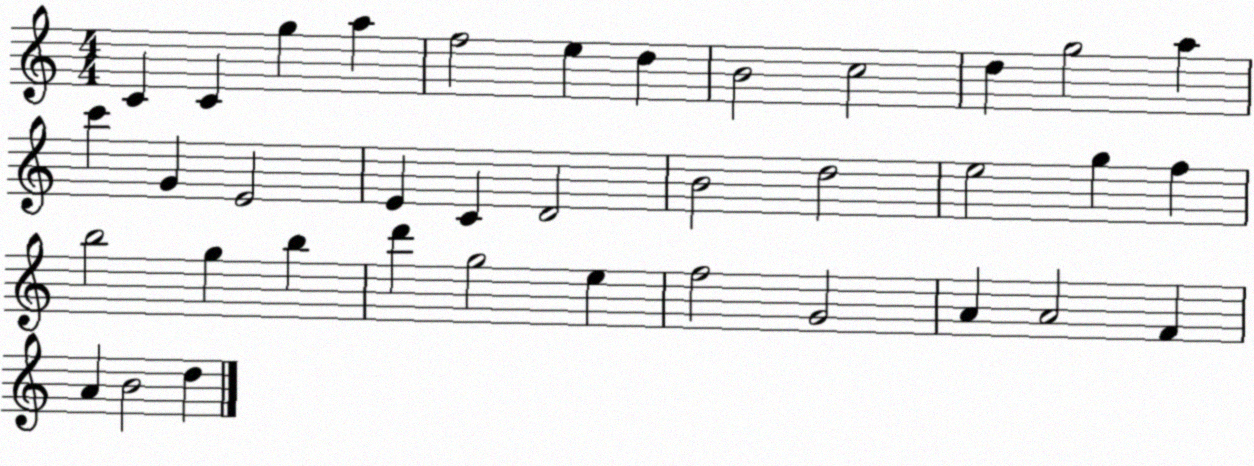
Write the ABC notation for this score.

X:1
T:
M:4/4
L:1/8
K:C
C2 C2 g2 a2 | f4 e2 d2 | B4 c4 | d2 g4 a2 |
c'2 G2 E4 | E2 C2 D4 | B4 d4 | e4 g2 f2 |
b4 g2 b2 | d'2 g4 e2 | f4 G4 | A2 A4 F2 |
A2 B4 d2 |]